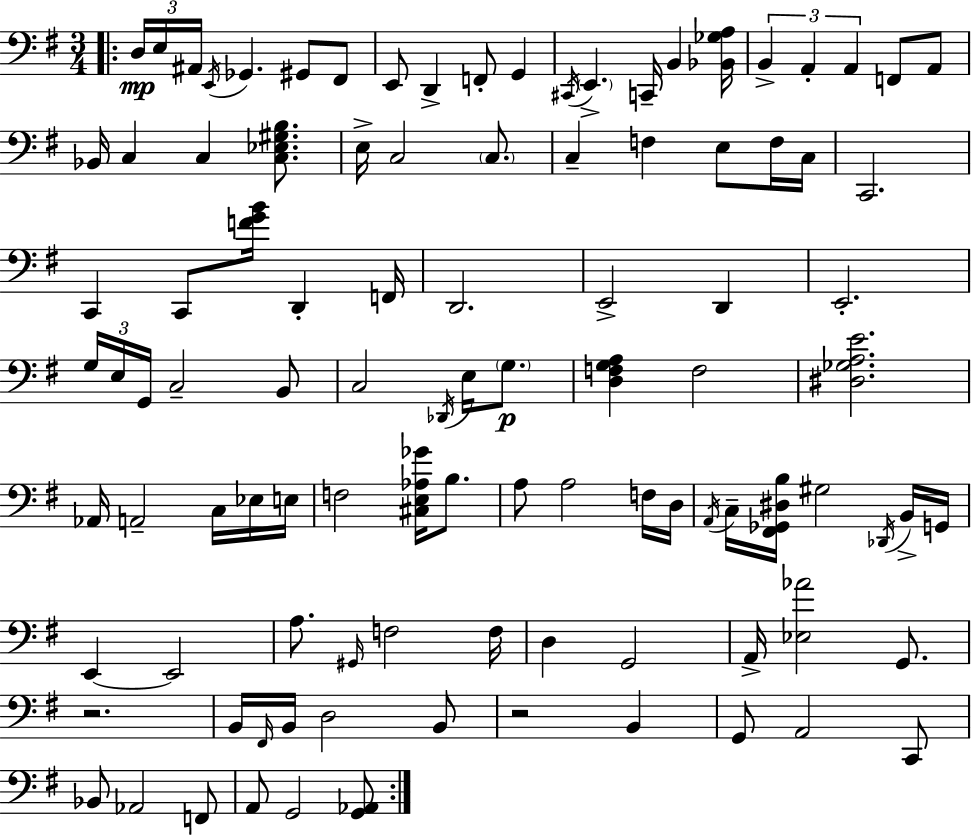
{
  \clef bass
  \numericTimeSignature
  \time 3/4
  \key e \minor
  \repeat volta 2 { \bar ".|:" \tuplet 3/2 { d16\mp e16 ais,16 } \acciaccatura { e,16 } ges,4. gis,8 fis,8 | e,8 d,4-> f,8-. g,4 | \acciaccatura { cis,16 } \parenthesize e,4.-> c,16-- b,4 <bes, ges a>16 | \tuplet 3/2 { b,4-> a,4-. a,4 } f,8 a,8 | \break bes,16 c4 c4 <c ees gis b>8. | e16-> c2 \parenthesize c8. | c4-- f4 e8 f16 c16 | c,2. | \break c,4 c,8 <f' g' b'>16 d,4-. f,16 | d,2. | e,2-> d,4 | e,2.-. | \break \tuplet 3/2 { g16 e16 g,16 } c2-- b,8 | c2 \acciaccatura { des,16 } e16 \parenthesize g8.\p | <d f g a>4 f2 | <dis ges a e'>2. | \break aes,16 a,2-- c16 ees16 e16 | f2 <cis e aes ges'>16 b8. | a8 a2 f16 d16 | \acciaccatura { a,16 } c16-- <fis, ges, dis b>16 gis2 \acciaccatura { des,16 } b,16-> g,16 | \break e,4~ e,2 | a8. \grace { gis,16 } f2 f16 | d4 g,2 | a,16-> <ees aes'>2 g,8. | \break r2. | b,16 \grace { fis,16 } b,16 d2 b,8 | r2 b,4 | g,8 a,2 c,8 | \break bes,8 aes,2 f,8 | a,8 g,2 <g, aes,>8 | }
}